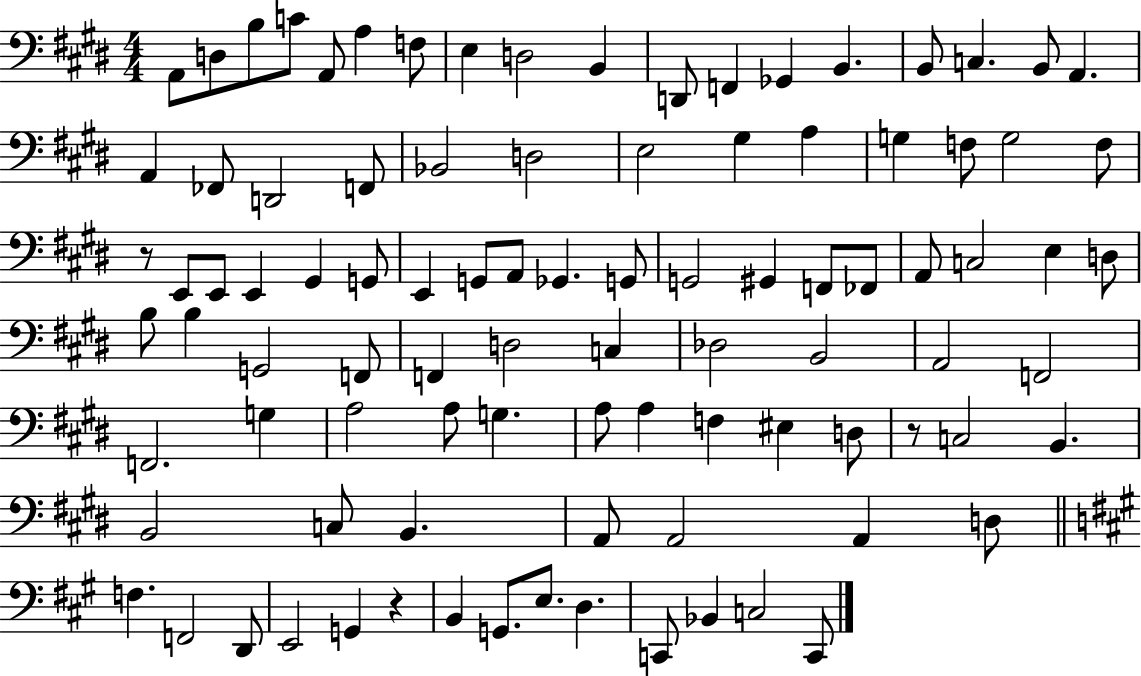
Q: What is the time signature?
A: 4/4